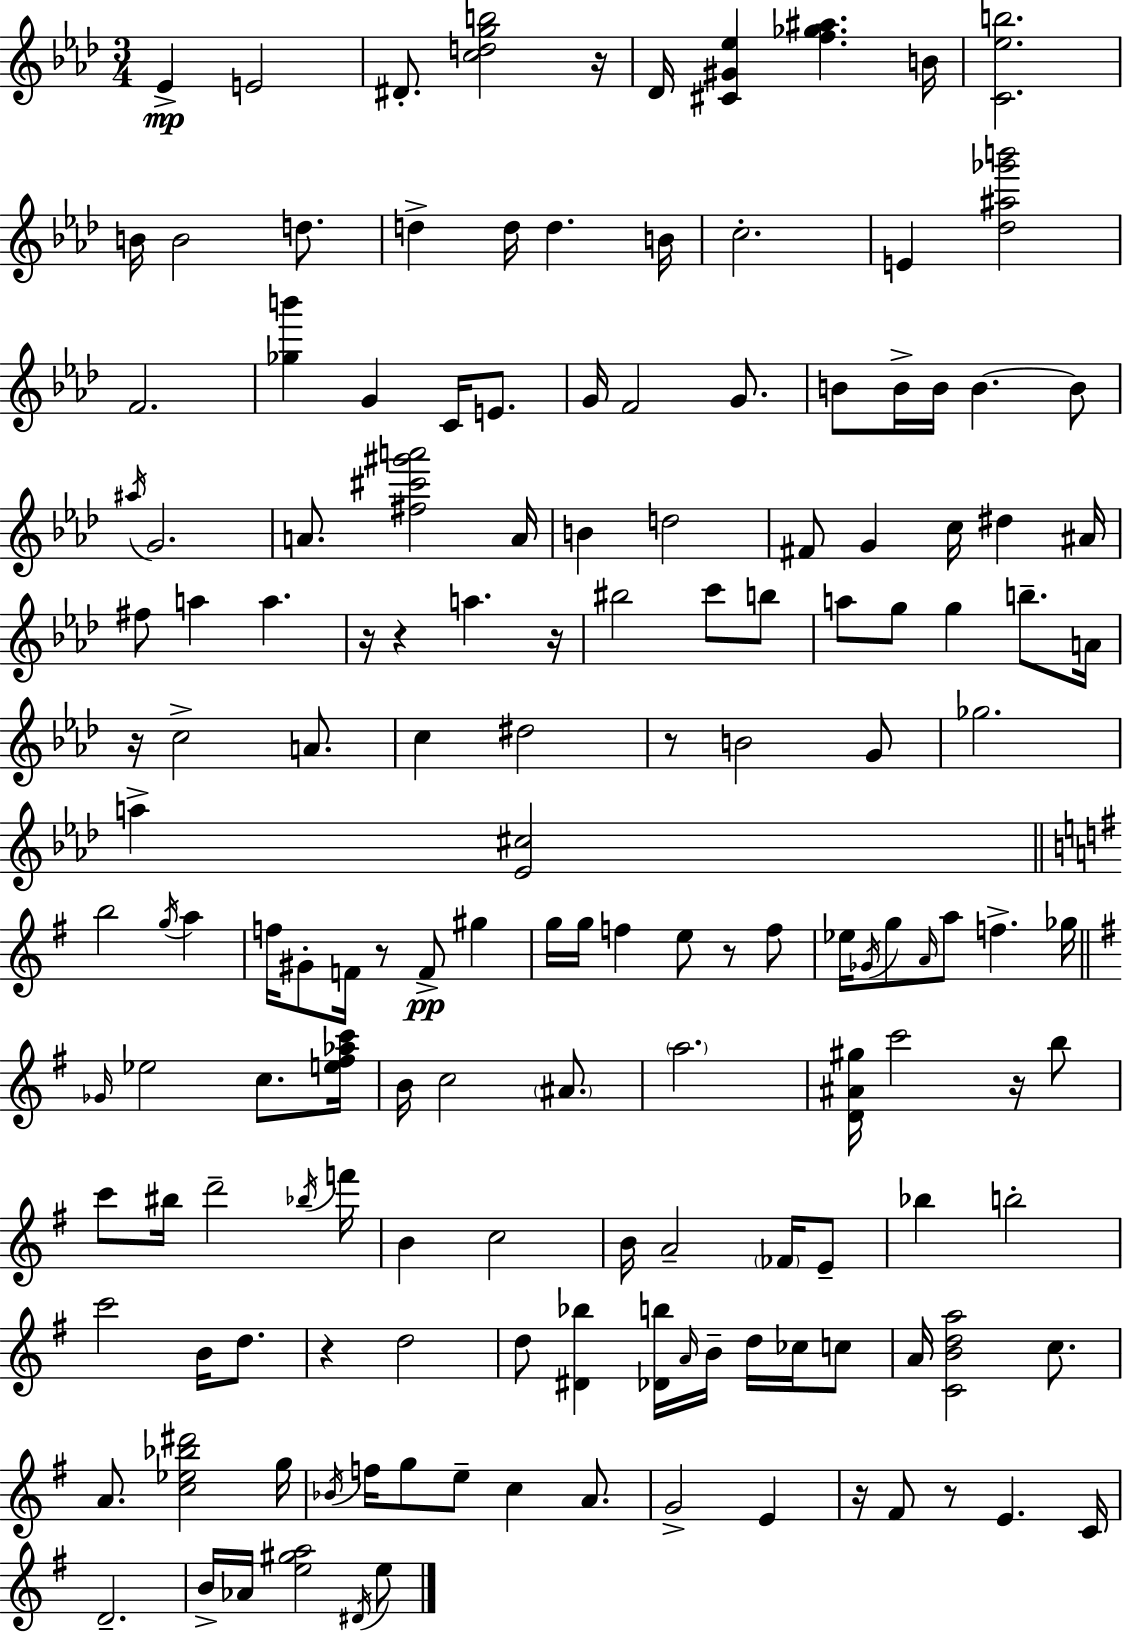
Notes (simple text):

Eb4/q E4/h D#4/e. [C5,D5,G5,B5]/h R/s Db4/s [C#4,G#4,Eb5]/q [F5,Gb5,A#5]/q. B4/s [C4,Eb5,B5]/h. B4/s B4/h D5/e. D5/q D5/s D5/q. B4/s C5/h. E4/q [Db5,A#5,Gb6,B6]/h F4/h. [Gb5,B6]/q G4/q C4/s E4/e. G4/s F4/h G4/e. B4/e B4/s B4/s B4/q. B4/e {A#5/s} G4/h. A4/e. [F#5,C#6,G#6,A6]/h A4/s B4/q D5/h F#4/e G4/q C5/s D#5/q A#4/s F#5/e A5/q A5/q. R/s R/q A5/q. R/s B#5/h C6/e B5/e A5/e G5/e G5/q B5/e. A4/s R/s C5/h A4/e. C5/q D#5/h R/e B4/h G4/e Gb5/h. A5/q [Eb4,C#5]/h B5/h {G5/s} A5/q F5/s G#4/e F4/s R/e F4/e G#5/q G5/s G5/s F5/q E5/e R/e F5/e Eb5/s {Gb4/s} G5/e {A4/s} A5/e F5/q. Gb5/s {Gb4/s} Eb5/h C5/e. [E5,F#5,Ab5,C6]/s B4/s C5/h A#4/e. A5/h. [D4,A#4,G#5]/s C6/h R/s B5/e C6/e B#5/s D6/h {Bb5/s} F6/s B4/q C5/h B4/s A4/h Fb4/s E4/e Bb5/q B5/h C6/h B4/s D5/e. R/q D5/h D5/e [D#4,Bb5]/q [Db4,B5]/s {A4/s} B4/s D5/s Cb5/s C5/e A4/s [C4,B4,D5,A5]/h C5/e. A4/e. [C5,Eb5,Bb5,D#6]/h G5/s {Bb4/s} F5/s G5/e E5/e C5/q A4/e. G4/h E4/q R/s F#4/e R/e E4/q. C4/s D4/h. B4/s Ab4/s [E5,G#5,A5]/h {D#4/s} E5/e